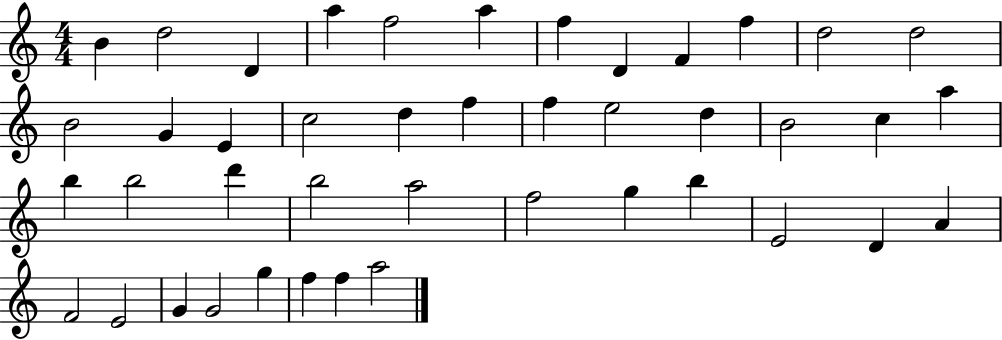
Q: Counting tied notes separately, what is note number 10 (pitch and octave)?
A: F5